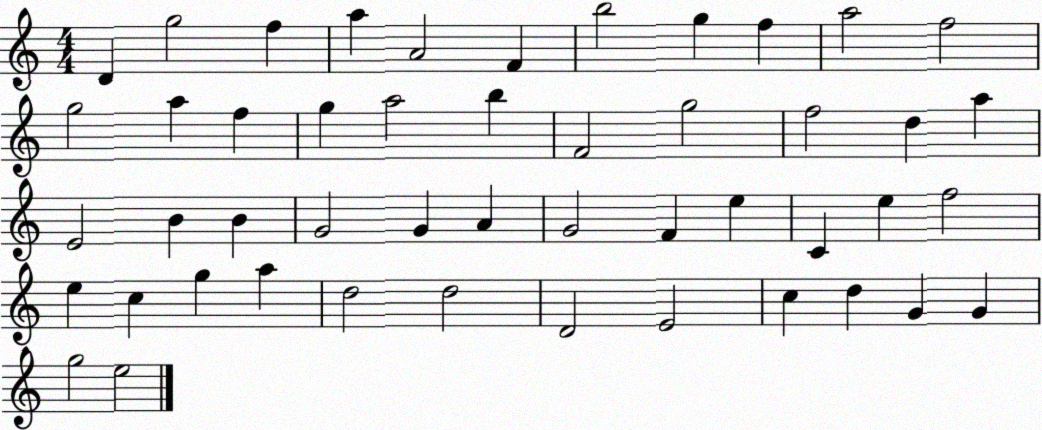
X:1
T:
M:4/4
L:1/8
K:C
D2 g4 f2 | a2 A4 F2 | b4 g2 f2 | a4 f4 |
g4 a2 f2 | g2 a4 b2 | F4 g4 | f4 d2 a2 |
E4 B2 B2 | G4 G2 A2 | G4 F2 e2 | C2 e2 f4 |
e2 c2 g2 a2 | d4 d4 | D4 E4 | c2 d2 G2 G2 |
g4 e4 |]